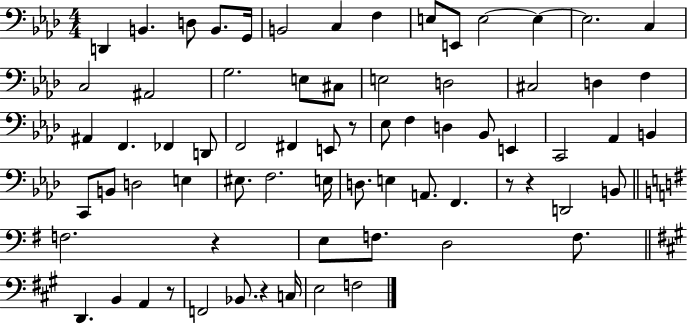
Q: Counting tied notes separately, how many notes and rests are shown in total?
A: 71